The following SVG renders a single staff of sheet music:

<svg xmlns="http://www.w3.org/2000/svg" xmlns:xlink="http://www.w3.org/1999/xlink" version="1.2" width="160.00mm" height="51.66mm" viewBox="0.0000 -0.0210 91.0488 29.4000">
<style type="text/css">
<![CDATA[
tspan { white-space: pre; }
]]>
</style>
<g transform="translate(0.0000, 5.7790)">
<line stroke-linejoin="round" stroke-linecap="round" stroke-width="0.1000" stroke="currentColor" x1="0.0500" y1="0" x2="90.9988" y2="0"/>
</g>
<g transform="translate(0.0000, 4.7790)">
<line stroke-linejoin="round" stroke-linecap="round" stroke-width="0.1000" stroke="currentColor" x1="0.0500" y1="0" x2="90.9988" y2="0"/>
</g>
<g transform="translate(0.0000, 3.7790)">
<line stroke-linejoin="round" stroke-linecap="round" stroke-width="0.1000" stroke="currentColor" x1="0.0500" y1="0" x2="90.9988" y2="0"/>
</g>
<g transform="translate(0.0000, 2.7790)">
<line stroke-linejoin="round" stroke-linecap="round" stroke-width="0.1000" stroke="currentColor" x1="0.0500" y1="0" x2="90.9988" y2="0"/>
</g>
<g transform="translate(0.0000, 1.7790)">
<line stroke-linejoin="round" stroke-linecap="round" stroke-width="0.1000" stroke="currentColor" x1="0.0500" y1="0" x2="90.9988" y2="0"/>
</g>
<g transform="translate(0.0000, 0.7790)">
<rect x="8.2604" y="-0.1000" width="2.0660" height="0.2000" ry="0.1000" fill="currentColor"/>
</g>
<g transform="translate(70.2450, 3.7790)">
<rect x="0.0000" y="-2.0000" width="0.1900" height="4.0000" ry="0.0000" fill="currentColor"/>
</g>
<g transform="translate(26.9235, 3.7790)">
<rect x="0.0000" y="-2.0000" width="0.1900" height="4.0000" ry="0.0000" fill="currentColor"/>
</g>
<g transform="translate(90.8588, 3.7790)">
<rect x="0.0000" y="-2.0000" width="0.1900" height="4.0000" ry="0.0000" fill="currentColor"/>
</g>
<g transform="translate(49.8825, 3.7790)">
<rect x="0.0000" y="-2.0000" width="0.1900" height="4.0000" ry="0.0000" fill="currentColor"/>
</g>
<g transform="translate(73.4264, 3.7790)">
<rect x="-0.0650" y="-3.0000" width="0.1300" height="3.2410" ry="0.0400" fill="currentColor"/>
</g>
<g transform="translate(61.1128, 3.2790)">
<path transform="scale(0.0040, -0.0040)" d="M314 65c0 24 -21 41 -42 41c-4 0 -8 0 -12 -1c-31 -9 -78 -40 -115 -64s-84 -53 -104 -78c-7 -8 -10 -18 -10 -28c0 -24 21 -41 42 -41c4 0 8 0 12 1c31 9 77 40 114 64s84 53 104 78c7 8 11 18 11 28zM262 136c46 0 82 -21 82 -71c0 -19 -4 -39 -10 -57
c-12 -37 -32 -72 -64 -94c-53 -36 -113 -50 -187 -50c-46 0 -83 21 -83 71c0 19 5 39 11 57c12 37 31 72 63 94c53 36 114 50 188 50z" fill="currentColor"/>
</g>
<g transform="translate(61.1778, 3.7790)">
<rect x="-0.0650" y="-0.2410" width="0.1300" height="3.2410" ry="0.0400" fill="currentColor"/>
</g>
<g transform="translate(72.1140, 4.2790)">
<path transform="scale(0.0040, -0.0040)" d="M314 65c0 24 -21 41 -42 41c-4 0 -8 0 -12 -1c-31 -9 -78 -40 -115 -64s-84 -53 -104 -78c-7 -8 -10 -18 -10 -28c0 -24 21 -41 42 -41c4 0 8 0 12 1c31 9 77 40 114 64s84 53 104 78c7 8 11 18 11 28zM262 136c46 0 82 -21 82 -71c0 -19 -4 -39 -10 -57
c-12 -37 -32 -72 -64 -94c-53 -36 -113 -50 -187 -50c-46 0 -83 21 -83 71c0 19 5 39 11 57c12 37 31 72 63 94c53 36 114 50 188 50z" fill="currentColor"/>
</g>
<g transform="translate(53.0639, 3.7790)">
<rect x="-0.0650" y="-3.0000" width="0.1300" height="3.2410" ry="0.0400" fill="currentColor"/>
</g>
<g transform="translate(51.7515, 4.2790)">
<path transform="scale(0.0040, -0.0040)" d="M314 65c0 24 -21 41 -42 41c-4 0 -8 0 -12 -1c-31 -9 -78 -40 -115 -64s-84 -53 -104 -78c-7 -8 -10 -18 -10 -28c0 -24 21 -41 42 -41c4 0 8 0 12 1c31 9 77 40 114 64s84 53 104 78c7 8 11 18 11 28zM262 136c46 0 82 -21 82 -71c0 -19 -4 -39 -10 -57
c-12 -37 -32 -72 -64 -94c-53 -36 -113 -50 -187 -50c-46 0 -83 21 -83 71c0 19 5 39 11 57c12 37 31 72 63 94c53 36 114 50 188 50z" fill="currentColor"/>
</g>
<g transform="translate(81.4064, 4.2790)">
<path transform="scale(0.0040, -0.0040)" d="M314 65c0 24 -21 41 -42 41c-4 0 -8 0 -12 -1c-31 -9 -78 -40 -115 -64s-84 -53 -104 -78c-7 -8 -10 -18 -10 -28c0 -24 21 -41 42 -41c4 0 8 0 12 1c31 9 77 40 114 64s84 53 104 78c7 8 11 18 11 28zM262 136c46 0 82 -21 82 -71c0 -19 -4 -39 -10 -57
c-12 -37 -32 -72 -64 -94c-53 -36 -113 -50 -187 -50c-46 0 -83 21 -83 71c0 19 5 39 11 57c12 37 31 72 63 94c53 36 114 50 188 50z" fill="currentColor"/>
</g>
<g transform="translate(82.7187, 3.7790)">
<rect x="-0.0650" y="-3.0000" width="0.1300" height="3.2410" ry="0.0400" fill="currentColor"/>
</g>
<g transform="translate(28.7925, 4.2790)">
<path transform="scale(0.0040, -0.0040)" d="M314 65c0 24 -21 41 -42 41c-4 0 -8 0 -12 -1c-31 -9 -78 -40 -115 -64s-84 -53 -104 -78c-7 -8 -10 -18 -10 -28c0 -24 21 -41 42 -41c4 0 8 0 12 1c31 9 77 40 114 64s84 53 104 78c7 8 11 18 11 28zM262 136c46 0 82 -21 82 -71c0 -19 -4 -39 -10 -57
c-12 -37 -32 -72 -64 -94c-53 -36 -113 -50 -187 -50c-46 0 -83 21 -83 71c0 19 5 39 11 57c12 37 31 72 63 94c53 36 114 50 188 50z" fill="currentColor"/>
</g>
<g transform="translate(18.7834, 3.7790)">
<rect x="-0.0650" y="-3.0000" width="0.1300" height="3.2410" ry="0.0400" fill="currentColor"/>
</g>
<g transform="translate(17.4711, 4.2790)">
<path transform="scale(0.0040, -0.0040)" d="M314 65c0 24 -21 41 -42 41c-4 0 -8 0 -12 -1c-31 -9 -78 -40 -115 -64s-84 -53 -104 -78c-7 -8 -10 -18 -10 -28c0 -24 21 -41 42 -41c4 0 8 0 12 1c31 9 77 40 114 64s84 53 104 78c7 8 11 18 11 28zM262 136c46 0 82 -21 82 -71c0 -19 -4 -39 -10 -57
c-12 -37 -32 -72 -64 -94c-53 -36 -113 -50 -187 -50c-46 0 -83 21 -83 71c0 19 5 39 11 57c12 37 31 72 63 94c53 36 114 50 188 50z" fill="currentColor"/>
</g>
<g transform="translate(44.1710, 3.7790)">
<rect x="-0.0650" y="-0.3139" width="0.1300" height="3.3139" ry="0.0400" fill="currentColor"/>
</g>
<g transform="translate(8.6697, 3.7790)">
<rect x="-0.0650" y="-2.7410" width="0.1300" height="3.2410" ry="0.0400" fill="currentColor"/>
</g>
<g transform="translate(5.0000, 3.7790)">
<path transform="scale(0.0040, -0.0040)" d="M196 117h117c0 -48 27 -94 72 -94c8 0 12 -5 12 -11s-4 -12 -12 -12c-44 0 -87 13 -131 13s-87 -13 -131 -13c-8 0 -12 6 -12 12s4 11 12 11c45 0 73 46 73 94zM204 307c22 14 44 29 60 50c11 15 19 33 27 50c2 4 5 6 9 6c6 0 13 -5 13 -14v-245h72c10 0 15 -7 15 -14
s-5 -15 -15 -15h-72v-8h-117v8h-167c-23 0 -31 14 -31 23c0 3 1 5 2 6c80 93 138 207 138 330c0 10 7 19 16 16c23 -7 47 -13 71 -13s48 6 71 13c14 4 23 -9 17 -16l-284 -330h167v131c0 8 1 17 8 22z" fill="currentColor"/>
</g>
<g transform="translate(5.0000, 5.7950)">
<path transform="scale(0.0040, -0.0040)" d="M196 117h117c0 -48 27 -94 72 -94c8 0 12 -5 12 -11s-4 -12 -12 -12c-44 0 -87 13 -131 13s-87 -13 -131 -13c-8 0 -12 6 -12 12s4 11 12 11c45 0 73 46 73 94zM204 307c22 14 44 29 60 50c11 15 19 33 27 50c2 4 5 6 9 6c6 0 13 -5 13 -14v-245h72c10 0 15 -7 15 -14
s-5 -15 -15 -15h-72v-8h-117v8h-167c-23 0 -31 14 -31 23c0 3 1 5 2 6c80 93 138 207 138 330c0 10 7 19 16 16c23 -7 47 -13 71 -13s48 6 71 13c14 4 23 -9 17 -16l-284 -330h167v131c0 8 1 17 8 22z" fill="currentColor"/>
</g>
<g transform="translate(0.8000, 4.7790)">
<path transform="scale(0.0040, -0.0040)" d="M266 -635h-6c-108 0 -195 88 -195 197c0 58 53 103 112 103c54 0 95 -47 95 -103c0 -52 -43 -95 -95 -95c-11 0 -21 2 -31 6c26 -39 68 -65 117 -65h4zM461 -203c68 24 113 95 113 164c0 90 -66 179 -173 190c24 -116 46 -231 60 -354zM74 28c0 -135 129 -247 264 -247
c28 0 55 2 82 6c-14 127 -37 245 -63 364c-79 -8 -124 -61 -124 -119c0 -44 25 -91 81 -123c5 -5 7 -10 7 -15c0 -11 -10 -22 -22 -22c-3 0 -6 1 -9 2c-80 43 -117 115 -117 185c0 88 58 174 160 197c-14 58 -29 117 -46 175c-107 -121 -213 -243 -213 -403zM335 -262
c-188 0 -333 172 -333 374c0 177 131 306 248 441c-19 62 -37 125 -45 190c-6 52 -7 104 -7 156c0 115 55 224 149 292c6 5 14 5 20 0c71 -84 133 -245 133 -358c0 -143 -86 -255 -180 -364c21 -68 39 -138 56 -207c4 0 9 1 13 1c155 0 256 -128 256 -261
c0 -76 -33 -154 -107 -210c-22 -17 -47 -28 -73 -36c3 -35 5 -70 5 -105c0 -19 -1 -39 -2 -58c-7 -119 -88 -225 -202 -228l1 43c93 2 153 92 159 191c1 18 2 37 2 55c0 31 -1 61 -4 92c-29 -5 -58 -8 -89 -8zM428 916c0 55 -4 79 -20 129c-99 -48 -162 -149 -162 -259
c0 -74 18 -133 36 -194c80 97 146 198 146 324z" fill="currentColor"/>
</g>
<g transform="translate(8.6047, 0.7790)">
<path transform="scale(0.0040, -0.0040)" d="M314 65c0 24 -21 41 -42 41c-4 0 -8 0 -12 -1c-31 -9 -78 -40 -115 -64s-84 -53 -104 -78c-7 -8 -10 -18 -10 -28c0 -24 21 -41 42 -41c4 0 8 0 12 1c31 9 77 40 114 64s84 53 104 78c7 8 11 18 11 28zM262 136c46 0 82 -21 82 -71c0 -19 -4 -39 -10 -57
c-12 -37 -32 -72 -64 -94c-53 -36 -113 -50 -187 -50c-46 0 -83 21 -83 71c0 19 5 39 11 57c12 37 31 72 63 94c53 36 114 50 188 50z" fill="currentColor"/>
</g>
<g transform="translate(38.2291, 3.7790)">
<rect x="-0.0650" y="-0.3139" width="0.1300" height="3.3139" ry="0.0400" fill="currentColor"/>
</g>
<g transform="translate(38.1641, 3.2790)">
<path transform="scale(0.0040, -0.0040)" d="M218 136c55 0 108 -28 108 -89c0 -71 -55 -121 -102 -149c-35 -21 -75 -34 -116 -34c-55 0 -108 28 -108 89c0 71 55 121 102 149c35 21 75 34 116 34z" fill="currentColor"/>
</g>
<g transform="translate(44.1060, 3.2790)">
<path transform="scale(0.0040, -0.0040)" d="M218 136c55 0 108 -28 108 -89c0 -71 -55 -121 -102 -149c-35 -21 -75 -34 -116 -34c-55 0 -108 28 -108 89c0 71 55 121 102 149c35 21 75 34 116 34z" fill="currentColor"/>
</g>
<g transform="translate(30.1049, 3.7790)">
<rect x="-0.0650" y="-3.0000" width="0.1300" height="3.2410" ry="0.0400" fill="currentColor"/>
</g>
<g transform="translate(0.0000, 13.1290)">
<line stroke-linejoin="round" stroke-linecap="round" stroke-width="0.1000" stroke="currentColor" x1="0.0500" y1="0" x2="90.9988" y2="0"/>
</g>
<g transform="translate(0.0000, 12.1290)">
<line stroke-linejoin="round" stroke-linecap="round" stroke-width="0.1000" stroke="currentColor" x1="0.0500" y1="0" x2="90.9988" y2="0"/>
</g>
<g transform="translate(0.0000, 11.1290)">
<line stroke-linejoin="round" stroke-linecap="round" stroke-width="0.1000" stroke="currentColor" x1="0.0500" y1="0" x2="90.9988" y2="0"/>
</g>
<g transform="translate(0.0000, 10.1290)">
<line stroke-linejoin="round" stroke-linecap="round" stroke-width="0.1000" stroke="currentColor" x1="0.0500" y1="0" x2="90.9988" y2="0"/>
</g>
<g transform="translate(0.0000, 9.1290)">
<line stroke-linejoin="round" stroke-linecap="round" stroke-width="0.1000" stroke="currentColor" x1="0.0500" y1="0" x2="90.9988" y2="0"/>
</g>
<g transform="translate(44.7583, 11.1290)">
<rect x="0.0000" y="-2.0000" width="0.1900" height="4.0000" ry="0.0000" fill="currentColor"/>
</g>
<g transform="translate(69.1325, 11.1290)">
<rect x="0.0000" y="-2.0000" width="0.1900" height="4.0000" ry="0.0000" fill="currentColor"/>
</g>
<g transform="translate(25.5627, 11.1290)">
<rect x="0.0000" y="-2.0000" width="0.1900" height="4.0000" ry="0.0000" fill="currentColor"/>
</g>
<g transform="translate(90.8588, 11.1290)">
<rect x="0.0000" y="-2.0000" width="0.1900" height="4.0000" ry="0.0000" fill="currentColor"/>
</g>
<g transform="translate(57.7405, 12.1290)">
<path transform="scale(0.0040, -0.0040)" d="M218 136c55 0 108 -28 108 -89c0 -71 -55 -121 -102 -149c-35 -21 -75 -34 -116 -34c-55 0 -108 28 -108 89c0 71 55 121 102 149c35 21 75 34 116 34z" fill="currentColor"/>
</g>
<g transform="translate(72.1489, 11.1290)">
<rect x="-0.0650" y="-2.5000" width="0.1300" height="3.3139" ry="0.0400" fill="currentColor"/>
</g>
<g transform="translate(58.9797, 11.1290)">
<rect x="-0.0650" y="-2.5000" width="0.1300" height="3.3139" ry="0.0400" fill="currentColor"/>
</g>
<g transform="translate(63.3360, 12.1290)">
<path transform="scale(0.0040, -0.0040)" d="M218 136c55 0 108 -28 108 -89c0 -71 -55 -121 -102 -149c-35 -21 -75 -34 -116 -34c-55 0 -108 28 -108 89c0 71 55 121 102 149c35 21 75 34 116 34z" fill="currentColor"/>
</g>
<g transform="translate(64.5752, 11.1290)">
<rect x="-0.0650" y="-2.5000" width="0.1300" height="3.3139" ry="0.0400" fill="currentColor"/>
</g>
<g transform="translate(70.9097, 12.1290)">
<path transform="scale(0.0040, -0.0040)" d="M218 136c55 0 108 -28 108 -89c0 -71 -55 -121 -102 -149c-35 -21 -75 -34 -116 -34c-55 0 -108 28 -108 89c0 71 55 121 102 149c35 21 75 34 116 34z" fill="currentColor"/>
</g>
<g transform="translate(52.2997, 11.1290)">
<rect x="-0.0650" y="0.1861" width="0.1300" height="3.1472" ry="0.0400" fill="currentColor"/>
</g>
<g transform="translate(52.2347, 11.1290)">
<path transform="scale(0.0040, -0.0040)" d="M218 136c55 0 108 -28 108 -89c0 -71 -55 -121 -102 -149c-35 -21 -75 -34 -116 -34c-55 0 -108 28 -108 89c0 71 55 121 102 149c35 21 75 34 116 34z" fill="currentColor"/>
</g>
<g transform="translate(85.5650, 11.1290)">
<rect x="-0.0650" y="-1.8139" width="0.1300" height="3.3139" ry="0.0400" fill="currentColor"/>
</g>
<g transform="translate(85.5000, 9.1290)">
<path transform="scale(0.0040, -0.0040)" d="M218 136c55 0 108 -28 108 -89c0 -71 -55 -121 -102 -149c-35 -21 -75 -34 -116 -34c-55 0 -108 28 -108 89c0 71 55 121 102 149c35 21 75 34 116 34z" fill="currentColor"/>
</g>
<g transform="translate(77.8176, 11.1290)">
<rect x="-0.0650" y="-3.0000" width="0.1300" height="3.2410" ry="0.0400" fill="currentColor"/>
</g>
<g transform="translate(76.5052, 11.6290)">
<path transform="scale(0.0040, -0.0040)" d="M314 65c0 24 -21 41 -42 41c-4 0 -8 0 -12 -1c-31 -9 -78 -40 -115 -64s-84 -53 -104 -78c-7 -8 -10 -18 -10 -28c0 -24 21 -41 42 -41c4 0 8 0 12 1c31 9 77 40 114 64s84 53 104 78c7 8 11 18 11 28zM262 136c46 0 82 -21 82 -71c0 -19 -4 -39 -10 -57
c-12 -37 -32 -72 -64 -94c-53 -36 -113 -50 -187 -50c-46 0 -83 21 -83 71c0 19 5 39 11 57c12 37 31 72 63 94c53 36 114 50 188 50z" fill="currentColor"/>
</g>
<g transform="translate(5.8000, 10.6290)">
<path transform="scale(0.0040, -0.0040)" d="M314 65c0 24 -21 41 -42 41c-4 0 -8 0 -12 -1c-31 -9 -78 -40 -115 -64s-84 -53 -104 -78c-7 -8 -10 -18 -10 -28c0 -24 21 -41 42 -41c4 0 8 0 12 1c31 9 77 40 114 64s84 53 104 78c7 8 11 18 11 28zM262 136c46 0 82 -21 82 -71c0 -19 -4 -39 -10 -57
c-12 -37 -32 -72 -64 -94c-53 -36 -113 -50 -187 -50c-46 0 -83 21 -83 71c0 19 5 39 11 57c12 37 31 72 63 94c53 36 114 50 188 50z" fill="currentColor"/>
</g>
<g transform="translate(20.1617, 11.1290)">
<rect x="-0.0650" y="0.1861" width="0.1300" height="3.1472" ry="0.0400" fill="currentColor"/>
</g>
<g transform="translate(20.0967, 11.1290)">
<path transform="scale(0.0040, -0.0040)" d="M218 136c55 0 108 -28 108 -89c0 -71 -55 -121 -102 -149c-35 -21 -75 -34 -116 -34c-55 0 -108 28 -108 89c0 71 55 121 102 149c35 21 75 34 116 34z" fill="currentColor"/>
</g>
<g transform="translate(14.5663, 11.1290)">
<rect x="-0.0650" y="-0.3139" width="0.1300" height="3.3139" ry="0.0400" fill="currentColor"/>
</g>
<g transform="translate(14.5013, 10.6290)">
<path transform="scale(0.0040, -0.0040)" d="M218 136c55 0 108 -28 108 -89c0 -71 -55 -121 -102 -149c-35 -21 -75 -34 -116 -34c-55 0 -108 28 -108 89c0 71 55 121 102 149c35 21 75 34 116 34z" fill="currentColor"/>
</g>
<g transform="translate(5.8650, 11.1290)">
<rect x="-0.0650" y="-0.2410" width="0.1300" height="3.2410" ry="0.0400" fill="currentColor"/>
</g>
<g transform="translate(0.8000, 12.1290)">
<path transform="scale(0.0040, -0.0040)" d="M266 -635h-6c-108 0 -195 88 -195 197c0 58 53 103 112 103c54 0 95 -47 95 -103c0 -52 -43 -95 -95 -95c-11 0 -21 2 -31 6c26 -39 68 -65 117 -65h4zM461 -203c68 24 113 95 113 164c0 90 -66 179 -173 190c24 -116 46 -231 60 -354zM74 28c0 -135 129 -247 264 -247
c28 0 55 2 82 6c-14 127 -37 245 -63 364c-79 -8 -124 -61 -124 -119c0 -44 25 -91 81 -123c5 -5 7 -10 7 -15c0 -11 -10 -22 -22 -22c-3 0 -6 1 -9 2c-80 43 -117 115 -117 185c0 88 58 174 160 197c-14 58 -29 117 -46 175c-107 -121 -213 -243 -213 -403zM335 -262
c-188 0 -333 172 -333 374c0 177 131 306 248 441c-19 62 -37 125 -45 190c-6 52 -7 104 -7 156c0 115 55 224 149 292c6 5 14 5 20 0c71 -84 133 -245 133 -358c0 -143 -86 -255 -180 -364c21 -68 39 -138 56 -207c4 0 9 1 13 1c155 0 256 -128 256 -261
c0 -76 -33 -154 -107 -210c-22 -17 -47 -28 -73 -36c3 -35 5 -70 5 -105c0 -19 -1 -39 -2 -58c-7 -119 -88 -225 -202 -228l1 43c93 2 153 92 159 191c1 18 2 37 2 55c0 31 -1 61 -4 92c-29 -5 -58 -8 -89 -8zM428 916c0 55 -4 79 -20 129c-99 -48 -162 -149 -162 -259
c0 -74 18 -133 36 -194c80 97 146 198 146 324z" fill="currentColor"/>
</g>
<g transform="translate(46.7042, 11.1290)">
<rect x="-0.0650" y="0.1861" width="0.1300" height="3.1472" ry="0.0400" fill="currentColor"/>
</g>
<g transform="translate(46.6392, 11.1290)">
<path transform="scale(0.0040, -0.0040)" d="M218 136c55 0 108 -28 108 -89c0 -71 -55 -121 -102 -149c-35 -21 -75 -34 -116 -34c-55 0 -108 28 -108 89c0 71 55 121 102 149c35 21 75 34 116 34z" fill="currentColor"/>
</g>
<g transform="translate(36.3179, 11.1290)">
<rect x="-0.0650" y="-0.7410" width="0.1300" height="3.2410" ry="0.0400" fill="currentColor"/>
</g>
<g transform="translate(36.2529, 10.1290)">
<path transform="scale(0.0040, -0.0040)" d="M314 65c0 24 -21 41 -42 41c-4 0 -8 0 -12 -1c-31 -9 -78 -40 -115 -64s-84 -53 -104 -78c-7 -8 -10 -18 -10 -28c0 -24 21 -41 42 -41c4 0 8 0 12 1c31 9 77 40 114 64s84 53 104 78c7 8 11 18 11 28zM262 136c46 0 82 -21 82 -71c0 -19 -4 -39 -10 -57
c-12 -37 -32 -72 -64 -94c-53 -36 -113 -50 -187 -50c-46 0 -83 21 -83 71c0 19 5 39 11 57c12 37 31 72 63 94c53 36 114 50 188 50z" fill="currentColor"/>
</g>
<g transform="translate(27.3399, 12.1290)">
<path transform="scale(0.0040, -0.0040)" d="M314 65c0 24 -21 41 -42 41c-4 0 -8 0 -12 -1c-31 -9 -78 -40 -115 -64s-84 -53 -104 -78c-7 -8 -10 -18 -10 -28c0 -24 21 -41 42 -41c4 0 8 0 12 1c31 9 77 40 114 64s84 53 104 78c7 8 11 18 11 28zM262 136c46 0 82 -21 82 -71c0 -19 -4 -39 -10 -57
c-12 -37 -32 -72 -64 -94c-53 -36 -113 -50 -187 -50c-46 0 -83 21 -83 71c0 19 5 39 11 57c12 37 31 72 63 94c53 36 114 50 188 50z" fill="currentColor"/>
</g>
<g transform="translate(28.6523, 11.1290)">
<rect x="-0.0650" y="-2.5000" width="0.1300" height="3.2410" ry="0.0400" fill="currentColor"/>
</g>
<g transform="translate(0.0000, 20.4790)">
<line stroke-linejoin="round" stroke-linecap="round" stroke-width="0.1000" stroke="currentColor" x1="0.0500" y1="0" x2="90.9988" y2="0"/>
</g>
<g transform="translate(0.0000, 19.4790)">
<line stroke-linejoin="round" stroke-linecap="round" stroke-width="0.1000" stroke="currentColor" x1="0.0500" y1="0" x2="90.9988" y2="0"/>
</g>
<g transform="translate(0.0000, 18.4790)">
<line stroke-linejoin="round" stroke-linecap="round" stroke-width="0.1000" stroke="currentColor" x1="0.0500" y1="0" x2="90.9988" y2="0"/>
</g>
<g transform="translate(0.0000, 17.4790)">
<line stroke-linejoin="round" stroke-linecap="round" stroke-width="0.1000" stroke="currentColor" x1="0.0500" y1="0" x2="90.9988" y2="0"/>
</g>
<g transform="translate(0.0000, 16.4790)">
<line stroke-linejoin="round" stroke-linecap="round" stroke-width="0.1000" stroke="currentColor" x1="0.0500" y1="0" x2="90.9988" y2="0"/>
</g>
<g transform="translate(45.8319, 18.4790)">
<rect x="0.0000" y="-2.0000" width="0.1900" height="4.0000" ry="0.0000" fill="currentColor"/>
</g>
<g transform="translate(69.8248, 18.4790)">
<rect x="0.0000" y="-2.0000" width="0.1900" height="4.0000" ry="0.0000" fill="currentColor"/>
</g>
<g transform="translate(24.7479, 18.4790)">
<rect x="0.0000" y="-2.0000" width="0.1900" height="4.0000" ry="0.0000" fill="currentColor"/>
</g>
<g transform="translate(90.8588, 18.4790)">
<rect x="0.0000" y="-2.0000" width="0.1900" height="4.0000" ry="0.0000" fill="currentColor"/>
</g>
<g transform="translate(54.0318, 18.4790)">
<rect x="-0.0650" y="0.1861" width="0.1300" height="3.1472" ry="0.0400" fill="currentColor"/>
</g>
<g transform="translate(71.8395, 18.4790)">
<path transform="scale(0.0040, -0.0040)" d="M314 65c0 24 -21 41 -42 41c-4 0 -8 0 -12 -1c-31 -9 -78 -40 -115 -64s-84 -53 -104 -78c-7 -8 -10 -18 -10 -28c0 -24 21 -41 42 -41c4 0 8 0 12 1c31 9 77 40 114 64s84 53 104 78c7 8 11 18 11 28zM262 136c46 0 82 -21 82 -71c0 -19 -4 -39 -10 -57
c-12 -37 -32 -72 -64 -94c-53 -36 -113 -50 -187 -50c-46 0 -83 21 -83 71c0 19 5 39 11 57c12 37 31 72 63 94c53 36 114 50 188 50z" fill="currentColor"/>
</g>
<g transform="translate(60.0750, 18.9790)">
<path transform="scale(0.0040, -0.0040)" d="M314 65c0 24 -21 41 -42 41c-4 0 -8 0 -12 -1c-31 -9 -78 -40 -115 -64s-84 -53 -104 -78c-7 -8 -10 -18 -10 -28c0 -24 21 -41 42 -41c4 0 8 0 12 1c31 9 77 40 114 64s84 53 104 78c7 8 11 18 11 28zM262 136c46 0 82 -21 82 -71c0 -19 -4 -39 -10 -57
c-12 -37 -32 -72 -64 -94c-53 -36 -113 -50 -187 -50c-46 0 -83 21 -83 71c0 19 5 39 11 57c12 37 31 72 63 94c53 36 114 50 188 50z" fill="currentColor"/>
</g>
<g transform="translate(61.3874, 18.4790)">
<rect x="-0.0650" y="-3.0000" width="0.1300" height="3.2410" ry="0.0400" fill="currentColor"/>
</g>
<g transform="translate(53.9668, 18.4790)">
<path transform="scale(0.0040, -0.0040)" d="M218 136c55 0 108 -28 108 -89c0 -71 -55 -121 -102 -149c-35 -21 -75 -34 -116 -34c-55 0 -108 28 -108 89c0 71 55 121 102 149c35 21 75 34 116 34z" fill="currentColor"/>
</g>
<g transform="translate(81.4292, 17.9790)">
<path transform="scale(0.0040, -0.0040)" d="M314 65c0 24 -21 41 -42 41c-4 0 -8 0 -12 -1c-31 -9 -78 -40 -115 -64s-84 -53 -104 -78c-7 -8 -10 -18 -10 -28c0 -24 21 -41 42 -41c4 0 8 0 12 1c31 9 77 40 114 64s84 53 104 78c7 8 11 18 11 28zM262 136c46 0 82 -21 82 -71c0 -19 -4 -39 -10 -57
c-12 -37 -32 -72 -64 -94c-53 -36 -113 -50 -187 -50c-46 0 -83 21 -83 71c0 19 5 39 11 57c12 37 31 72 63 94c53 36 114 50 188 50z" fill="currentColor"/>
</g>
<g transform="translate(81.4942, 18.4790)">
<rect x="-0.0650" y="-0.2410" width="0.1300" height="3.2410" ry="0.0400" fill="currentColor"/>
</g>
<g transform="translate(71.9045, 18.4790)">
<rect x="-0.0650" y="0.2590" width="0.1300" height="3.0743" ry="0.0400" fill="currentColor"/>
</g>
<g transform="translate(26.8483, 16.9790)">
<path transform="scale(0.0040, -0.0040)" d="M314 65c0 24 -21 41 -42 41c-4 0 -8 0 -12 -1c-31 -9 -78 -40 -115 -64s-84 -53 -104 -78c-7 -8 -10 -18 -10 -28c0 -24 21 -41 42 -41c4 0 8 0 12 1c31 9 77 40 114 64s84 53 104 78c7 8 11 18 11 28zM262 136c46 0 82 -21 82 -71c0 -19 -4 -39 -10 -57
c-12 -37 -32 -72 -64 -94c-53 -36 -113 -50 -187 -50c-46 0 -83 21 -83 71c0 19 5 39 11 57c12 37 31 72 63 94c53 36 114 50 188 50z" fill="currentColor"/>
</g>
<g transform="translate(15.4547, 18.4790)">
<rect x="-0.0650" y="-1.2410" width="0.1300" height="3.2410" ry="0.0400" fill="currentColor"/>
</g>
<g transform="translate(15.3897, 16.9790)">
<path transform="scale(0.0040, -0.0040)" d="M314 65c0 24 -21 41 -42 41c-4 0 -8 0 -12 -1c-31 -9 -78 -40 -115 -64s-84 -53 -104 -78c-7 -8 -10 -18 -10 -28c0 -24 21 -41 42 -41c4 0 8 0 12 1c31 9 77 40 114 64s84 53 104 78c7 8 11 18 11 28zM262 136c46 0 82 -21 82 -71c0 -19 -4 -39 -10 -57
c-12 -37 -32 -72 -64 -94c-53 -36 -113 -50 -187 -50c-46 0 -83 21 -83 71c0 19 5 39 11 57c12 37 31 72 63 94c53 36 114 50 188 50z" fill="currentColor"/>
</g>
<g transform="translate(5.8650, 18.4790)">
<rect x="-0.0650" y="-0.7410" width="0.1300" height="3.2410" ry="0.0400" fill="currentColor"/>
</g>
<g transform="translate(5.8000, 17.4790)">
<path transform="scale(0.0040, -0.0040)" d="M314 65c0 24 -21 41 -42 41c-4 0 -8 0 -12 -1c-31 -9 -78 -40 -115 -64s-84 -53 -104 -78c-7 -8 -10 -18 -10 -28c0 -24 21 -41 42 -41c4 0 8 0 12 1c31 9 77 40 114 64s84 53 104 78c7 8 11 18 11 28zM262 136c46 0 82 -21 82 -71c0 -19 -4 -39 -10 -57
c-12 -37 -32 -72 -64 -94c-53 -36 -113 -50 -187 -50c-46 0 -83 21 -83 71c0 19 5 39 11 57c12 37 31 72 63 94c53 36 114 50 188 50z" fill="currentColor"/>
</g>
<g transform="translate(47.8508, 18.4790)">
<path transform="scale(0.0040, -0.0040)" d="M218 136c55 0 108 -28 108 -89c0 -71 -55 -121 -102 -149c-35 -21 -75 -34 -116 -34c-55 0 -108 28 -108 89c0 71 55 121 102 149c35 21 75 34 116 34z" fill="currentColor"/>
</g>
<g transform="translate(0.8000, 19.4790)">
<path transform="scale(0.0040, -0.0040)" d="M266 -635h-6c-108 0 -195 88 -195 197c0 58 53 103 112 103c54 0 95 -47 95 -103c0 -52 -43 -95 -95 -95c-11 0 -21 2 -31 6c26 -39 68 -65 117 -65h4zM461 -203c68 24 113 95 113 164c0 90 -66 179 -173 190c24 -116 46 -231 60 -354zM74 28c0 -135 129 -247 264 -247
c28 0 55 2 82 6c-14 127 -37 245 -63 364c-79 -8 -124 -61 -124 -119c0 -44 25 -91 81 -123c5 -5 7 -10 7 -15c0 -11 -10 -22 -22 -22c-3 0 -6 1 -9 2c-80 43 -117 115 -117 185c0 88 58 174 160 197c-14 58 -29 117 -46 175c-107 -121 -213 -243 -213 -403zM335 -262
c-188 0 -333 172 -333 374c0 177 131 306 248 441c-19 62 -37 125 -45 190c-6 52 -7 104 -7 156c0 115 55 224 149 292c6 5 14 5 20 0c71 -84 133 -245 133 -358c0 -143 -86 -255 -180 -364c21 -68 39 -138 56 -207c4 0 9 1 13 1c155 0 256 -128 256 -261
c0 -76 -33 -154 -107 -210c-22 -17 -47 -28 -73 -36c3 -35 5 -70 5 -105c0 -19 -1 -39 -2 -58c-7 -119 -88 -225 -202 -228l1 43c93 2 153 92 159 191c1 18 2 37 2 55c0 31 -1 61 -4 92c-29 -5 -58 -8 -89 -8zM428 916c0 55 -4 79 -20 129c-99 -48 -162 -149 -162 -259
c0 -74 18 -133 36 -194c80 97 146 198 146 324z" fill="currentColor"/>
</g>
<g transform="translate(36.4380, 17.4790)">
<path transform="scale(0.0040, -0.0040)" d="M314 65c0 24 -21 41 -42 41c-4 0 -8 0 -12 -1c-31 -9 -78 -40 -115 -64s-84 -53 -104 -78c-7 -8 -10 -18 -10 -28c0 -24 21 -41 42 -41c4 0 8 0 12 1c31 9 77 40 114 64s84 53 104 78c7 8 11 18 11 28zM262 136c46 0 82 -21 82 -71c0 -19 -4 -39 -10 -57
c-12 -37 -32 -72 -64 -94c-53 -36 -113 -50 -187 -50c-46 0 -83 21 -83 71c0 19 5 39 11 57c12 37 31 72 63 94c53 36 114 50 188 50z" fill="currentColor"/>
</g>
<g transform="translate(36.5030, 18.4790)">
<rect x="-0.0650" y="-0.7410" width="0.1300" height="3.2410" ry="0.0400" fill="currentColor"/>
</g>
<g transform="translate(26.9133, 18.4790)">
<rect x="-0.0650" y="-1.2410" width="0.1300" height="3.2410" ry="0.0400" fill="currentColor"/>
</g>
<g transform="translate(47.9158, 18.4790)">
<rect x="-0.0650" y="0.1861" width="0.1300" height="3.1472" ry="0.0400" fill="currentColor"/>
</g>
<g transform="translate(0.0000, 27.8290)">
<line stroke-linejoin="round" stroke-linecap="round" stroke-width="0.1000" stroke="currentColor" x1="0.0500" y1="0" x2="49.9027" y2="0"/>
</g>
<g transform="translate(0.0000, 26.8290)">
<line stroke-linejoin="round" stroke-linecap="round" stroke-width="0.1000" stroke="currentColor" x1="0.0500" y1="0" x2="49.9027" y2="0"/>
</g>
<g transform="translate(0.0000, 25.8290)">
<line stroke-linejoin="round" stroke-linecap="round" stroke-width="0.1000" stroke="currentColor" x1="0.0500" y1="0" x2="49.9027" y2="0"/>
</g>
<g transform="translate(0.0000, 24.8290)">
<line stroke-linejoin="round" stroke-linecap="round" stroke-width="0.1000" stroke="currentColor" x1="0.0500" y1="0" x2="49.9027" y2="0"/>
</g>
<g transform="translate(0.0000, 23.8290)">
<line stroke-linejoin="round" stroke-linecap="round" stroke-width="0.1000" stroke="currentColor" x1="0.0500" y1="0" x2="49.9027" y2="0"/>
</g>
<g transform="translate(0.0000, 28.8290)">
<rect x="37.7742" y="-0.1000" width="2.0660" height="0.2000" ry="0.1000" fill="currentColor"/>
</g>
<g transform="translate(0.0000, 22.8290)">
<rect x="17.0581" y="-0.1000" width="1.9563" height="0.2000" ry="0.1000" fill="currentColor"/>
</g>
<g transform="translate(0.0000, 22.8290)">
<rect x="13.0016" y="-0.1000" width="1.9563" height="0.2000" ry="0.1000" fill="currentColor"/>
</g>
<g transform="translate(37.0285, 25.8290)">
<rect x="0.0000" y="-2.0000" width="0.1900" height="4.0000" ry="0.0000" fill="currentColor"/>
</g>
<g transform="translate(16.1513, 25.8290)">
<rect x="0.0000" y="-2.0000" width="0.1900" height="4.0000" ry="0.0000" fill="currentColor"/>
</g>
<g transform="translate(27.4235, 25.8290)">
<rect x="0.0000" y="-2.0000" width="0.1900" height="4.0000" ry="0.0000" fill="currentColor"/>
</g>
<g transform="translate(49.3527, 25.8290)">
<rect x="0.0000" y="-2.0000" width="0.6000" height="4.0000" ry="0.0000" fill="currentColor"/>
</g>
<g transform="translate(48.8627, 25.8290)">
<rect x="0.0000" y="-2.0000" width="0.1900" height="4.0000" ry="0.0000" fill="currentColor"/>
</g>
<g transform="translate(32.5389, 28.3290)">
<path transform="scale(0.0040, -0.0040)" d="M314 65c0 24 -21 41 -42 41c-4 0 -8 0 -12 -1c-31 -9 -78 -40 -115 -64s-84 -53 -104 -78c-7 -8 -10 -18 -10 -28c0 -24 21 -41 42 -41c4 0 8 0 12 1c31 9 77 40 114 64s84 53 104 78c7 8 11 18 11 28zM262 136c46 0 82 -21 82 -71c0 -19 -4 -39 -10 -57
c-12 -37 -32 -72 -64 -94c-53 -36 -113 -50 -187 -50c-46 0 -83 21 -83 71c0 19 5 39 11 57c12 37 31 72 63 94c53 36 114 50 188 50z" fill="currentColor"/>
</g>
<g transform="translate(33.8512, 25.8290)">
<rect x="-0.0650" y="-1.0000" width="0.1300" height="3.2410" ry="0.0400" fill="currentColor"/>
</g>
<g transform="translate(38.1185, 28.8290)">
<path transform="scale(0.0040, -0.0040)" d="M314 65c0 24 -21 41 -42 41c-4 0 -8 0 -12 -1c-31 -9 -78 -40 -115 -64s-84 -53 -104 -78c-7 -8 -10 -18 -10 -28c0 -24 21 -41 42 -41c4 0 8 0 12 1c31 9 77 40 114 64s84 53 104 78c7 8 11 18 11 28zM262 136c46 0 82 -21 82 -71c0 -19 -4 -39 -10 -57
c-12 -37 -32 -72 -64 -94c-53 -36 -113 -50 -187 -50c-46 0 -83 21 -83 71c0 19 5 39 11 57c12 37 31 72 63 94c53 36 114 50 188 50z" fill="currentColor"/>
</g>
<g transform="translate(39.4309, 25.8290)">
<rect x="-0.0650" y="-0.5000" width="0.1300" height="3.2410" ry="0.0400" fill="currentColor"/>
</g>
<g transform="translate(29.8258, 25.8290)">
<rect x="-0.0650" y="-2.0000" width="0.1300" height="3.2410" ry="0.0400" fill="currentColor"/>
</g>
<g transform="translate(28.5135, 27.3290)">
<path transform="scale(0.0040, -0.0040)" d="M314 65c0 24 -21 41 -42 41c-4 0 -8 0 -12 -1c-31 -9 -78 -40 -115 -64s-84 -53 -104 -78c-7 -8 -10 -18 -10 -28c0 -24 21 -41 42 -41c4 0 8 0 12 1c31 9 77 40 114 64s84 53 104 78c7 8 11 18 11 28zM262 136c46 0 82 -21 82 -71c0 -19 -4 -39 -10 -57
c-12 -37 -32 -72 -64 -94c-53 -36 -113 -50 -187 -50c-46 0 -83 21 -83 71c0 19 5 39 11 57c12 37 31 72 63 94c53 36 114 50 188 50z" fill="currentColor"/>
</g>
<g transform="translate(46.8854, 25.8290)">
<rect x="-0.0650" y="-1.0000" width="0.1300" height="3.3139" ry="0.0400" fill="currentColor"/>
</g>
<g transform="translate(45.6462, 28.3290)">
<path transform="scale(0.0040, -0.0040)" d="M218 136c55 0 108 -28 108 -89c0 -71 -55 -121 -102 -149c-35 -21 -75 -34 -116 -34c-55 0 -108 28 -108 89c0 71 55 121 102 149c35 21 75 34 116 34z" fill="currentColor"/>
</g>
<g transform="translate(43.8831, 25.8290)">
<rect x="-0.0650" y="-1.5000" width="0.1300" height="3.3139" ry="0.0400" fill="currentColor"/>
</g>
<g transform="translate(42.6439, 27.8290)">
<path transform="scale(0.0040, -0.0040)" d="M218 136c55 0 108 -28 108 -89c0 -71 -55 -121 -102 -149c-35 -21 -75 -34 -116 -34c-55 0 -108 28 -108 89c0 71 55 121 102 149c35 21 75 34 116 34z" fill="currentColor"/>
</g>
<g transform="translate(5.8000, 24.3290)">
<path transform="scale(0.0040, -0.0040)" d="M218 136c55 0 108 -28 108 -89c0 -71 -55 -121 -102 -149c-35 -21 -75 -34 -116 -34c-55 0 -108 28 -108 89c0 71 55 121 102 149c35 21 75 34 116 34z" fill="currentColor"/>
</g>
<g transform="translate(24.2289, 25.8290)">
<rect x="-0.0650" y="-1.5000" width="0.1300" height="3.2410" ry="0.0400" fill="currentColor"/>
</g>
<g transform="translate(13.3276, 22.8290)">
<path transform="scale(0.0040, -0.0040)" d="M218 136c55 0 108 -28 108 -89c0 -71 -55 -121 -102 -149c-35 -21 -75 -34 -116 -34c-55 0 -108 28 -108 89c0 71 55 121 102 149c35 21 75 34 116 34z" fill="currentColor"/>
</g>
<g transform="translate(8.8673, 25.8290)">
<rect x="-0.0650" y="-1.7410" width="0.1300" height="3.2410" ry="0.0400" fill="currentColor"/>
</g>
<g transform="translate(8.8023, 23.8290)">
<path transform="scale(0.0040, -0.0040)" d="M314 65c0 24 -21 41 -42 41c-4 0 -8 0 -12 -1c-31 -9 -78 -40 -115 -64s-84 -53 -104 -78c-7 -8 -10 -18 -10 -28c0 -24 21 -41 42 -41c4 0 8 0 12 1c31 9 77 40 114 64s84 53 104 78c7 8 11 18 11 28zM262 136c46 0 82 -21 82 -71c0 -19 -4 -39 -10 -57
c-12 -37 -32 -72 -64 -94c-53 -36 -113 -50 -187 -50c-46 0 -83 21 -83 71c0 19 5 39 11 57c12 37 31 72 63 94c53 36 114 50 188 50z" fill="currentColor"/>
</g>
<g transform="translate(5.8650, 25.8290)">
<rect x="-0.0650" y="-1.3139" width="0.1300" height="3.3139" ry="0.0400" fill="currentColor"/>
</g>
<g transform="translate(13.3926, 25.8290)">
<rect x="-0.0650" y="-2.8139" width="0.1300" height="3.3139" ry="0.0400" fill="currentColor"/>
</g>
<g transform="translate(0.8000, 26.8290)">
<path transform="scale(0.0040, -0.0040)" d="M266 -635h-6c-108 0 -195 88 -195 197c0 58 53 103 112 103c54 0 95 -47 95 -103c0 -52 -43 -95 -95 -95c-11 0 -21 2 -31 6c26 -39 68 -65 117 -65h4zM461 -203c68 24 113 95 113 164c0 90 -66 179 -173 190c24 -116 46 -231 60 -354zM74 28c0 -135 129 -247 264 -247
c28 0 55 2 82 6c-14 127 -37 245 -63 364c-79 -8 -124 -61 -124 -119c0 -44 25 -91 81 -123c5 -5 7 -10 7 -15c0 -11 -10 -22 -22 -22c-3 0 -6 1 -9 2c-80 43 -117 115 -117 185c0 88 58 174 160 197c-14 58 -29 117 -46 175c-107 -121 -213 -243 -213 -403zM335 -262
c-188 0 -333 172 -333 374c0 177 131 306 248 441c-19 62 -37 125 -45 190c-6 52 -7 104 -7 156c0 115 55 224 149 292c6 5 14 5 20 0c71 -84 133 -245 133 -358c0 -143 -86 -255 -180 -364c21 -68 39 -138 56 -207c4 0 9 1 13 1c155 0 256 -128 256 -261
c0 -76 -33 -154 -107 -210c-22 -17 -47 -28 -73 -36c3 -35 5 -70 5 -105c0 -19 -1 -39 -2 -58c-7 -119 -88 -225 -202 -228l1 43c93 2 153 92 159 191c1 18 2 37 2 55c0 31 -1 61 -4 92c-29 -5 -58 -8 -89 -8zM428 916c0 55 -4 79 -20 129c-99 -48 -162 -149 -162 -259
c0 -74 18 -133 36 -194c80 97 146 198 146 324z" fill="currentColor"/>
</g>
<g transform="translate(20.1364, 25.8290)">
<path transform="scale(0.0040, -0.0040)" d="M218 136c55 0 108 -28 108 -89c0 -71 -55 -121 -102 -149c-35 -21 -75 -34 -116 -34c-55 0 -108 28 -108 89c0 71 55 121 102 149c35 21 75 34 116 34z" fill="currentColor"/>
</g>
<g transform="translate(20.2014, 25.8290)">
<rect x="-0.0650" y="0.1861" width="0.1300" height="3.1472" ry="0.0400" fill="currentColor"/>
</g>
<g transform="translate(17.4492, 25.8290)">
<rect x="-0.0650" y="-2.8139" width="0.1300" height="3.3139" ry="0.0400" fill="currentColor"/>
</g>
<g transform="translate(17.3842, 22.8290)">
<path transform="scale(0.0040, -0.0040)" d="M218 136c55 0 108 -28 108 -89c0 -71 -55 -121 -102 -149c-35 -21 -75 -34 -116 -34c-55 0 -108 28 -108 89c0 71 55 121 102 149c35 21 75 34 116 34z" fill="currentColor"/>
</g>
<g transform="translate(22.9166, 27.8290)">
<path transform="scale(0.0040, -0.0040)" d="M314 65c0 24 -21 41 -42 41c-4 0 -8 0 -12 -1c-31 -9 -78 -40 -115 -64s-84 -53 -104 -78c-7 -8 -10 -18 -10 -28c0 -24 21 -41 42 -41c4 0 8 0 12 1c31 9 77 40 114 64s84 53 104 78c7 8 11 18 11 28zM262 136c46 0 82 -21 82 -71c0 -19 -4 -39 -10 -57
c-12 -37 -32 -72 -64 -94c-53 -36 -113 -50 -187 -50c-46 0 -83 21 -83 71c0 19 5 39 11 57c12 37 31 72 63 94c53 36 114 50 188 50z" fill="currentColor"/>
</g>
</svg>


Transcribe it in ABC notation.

X:1
T:
M:4/4
L:1/8
K:C
a4 A4 | A4 c2 c2 | A4 c4 | A4 A4 |
c4 c2 B2 | G4 d4 | B2 B2 G2 G2 | G2 A4 f2 |
d4 e4 | e4 d4 | B2 B2 A4 | B4 c4 |
e2 f4 a2 | a2 B2 E4 | F4 D4 | C4 E2 D2 |]